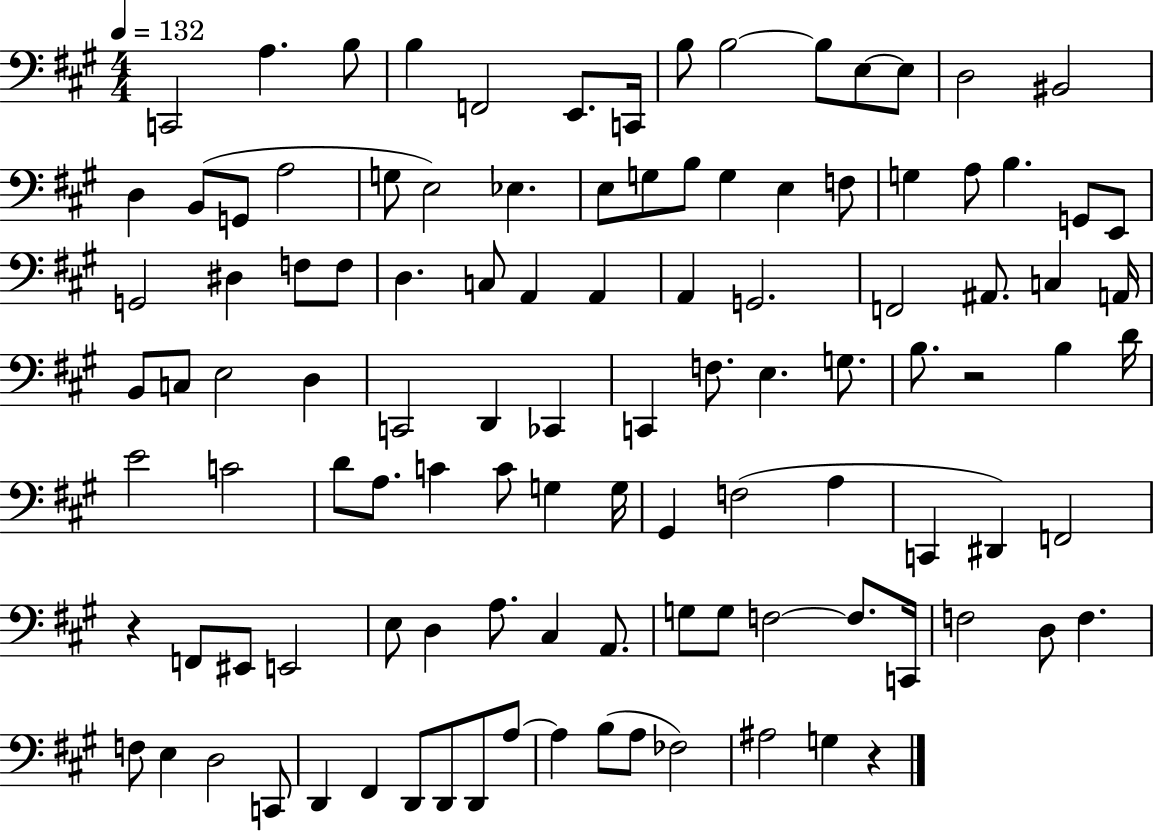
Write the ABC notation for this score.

X:1
T:
M:4/4
L:1/8
Q:1/4=132
K:A clef=bass
=C,,4 A,3 B, | B,2 =F,,4 E,,3/2 =C,,/2 | B, B,4- B, E,- E, | D,4 ^B,,4 |
D,2 (B,, =G,, A,4 | =G, E,4) _E,3 | E, =G, B, =G,2 E,2 =F, | =G,2 A, B,3 =G,, E,, |
=G,,4 ^D,2 =F, =F, | D,3 =C, A,,2 A,,2 | A,,2 =G,,6 | =F,,4 ^A,,3/2 =C,2 =A,,/2 |
B,, =C, E,4 D,2 | =C,,4 D,,2 _C,,2 | =C,,2 =F,3/2 E,3 =G,3/2 | B,3/2 z4 B,2 D/2 |
E4 =C4 | D A,3/2 =C2 =C =G,2 =G,/2 | G,,2 (=F,4 A,2 | =C,,2 ^D,,2) =F,,4 |
z2 =F,, ^E,, =E,,4 | E, D,2 A,3/2 C,2 A,,3/2 | =G, =G, =F,4- =F,3/2 =C,,/2 | =F,4 D, =F,3 |
=F, E,2 D,4 =C,, | D,,2 F,,2 D,, D,, D,, A,- | A,2 (B, A, _F,4) | ^A,4 =G,2 z2 |]